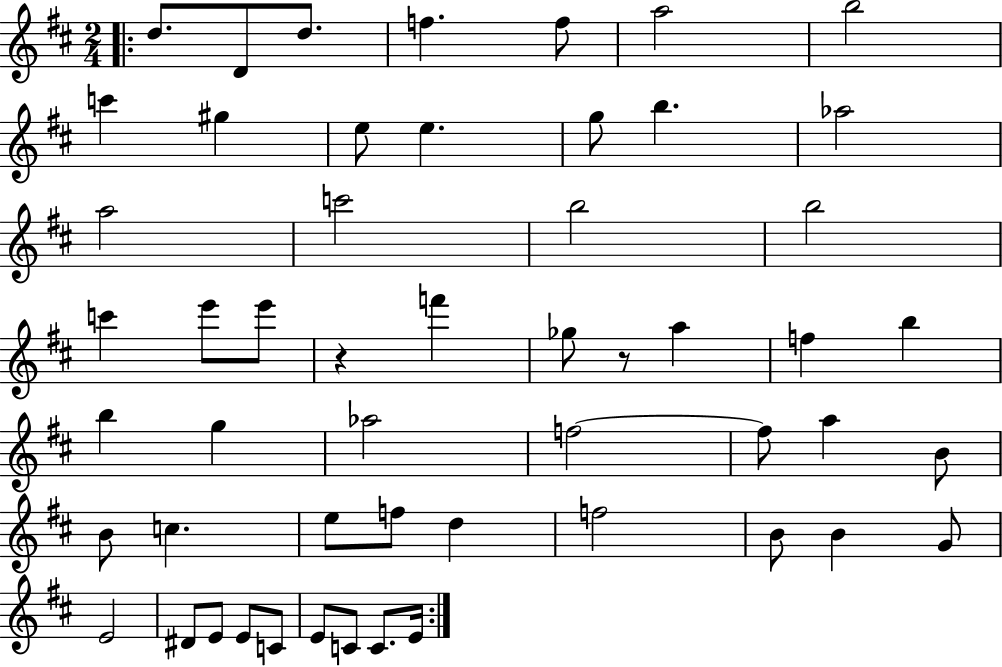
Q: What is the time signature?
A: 2/4